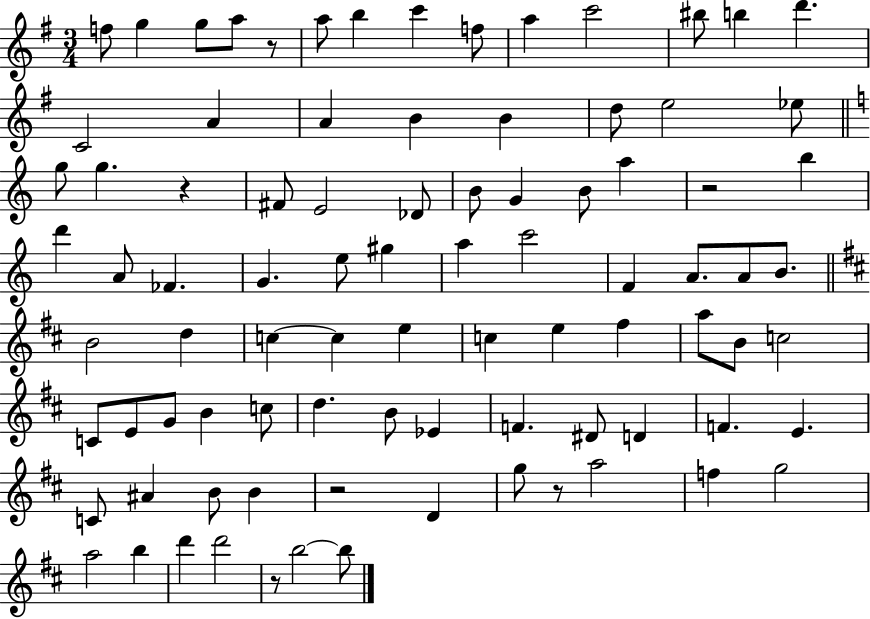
F5/e G5/q G5/e A5/e R/e A5/e B5/q C6/q F5/e A5/q C6/h B#5/e B5/q D6/q. C4/h A4/q A4/q B4/q B4/q D5/e E5/h Eb5/e G5/e G5/q. R/q F#4/e E4/h Db4/e B4/e G4/q B4/e A5/q R/h B5/q D6/q A4/e Fb4/q. G4/q. E5/e G#5/q A5/q C6/h F4/q A4/e. A4/e B4/e. B4/h D5/q C5/q C5/q E5/q C5/q E5/q F#5/q A5/e B4/e C5/h C4/e E4/e G4/e B4/q C5/e D5/q. B4/e Eb4/q F4/q. D#4/e D4/q F4/q. E4/q. C4/e A#4/q B4/e B4/q R/h D4/q G5/e R/e A5/h F5/q G5/h A5/h B5/q D6/q D6/h R/e B5/h B5/e